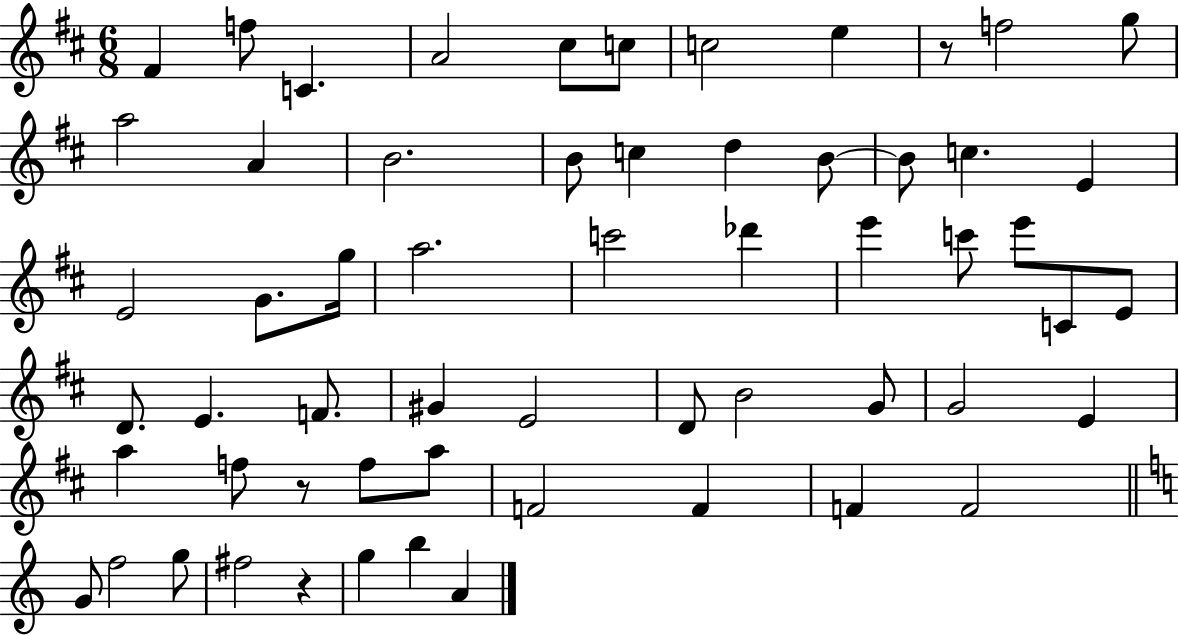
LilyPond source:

{
  \clef treble
  \numericTimeSignature
  \time 6/8
  \key d \major
  fis'4 f''8 c'4. | a'2 cis''8 c''8 | c''2 e''4 | r8 f''2 g''8 | \break a''2 a'4 | b'2. | b'8 c''4 d''4 b'8~ | b'8 c''4. e'4 | \break e'2 g'8. g''16 | a''2. | c'''2 des'''4 | e'''4 c'''8 e'''8 c'8 e'8 | \break d'8. e'4. f'8. | gis'4 e'2 | d'8 b'2 g'8 | g'2 e'4 | \break a''4 f''8 r8 f''8 a''8 | f'2 f'4 | f'4 f'2 | \bar "||" \break \key c \major g'8 f''2 g''8 | fis''2 r4 | g''4 b''4 a'4 | \bar "|."
}